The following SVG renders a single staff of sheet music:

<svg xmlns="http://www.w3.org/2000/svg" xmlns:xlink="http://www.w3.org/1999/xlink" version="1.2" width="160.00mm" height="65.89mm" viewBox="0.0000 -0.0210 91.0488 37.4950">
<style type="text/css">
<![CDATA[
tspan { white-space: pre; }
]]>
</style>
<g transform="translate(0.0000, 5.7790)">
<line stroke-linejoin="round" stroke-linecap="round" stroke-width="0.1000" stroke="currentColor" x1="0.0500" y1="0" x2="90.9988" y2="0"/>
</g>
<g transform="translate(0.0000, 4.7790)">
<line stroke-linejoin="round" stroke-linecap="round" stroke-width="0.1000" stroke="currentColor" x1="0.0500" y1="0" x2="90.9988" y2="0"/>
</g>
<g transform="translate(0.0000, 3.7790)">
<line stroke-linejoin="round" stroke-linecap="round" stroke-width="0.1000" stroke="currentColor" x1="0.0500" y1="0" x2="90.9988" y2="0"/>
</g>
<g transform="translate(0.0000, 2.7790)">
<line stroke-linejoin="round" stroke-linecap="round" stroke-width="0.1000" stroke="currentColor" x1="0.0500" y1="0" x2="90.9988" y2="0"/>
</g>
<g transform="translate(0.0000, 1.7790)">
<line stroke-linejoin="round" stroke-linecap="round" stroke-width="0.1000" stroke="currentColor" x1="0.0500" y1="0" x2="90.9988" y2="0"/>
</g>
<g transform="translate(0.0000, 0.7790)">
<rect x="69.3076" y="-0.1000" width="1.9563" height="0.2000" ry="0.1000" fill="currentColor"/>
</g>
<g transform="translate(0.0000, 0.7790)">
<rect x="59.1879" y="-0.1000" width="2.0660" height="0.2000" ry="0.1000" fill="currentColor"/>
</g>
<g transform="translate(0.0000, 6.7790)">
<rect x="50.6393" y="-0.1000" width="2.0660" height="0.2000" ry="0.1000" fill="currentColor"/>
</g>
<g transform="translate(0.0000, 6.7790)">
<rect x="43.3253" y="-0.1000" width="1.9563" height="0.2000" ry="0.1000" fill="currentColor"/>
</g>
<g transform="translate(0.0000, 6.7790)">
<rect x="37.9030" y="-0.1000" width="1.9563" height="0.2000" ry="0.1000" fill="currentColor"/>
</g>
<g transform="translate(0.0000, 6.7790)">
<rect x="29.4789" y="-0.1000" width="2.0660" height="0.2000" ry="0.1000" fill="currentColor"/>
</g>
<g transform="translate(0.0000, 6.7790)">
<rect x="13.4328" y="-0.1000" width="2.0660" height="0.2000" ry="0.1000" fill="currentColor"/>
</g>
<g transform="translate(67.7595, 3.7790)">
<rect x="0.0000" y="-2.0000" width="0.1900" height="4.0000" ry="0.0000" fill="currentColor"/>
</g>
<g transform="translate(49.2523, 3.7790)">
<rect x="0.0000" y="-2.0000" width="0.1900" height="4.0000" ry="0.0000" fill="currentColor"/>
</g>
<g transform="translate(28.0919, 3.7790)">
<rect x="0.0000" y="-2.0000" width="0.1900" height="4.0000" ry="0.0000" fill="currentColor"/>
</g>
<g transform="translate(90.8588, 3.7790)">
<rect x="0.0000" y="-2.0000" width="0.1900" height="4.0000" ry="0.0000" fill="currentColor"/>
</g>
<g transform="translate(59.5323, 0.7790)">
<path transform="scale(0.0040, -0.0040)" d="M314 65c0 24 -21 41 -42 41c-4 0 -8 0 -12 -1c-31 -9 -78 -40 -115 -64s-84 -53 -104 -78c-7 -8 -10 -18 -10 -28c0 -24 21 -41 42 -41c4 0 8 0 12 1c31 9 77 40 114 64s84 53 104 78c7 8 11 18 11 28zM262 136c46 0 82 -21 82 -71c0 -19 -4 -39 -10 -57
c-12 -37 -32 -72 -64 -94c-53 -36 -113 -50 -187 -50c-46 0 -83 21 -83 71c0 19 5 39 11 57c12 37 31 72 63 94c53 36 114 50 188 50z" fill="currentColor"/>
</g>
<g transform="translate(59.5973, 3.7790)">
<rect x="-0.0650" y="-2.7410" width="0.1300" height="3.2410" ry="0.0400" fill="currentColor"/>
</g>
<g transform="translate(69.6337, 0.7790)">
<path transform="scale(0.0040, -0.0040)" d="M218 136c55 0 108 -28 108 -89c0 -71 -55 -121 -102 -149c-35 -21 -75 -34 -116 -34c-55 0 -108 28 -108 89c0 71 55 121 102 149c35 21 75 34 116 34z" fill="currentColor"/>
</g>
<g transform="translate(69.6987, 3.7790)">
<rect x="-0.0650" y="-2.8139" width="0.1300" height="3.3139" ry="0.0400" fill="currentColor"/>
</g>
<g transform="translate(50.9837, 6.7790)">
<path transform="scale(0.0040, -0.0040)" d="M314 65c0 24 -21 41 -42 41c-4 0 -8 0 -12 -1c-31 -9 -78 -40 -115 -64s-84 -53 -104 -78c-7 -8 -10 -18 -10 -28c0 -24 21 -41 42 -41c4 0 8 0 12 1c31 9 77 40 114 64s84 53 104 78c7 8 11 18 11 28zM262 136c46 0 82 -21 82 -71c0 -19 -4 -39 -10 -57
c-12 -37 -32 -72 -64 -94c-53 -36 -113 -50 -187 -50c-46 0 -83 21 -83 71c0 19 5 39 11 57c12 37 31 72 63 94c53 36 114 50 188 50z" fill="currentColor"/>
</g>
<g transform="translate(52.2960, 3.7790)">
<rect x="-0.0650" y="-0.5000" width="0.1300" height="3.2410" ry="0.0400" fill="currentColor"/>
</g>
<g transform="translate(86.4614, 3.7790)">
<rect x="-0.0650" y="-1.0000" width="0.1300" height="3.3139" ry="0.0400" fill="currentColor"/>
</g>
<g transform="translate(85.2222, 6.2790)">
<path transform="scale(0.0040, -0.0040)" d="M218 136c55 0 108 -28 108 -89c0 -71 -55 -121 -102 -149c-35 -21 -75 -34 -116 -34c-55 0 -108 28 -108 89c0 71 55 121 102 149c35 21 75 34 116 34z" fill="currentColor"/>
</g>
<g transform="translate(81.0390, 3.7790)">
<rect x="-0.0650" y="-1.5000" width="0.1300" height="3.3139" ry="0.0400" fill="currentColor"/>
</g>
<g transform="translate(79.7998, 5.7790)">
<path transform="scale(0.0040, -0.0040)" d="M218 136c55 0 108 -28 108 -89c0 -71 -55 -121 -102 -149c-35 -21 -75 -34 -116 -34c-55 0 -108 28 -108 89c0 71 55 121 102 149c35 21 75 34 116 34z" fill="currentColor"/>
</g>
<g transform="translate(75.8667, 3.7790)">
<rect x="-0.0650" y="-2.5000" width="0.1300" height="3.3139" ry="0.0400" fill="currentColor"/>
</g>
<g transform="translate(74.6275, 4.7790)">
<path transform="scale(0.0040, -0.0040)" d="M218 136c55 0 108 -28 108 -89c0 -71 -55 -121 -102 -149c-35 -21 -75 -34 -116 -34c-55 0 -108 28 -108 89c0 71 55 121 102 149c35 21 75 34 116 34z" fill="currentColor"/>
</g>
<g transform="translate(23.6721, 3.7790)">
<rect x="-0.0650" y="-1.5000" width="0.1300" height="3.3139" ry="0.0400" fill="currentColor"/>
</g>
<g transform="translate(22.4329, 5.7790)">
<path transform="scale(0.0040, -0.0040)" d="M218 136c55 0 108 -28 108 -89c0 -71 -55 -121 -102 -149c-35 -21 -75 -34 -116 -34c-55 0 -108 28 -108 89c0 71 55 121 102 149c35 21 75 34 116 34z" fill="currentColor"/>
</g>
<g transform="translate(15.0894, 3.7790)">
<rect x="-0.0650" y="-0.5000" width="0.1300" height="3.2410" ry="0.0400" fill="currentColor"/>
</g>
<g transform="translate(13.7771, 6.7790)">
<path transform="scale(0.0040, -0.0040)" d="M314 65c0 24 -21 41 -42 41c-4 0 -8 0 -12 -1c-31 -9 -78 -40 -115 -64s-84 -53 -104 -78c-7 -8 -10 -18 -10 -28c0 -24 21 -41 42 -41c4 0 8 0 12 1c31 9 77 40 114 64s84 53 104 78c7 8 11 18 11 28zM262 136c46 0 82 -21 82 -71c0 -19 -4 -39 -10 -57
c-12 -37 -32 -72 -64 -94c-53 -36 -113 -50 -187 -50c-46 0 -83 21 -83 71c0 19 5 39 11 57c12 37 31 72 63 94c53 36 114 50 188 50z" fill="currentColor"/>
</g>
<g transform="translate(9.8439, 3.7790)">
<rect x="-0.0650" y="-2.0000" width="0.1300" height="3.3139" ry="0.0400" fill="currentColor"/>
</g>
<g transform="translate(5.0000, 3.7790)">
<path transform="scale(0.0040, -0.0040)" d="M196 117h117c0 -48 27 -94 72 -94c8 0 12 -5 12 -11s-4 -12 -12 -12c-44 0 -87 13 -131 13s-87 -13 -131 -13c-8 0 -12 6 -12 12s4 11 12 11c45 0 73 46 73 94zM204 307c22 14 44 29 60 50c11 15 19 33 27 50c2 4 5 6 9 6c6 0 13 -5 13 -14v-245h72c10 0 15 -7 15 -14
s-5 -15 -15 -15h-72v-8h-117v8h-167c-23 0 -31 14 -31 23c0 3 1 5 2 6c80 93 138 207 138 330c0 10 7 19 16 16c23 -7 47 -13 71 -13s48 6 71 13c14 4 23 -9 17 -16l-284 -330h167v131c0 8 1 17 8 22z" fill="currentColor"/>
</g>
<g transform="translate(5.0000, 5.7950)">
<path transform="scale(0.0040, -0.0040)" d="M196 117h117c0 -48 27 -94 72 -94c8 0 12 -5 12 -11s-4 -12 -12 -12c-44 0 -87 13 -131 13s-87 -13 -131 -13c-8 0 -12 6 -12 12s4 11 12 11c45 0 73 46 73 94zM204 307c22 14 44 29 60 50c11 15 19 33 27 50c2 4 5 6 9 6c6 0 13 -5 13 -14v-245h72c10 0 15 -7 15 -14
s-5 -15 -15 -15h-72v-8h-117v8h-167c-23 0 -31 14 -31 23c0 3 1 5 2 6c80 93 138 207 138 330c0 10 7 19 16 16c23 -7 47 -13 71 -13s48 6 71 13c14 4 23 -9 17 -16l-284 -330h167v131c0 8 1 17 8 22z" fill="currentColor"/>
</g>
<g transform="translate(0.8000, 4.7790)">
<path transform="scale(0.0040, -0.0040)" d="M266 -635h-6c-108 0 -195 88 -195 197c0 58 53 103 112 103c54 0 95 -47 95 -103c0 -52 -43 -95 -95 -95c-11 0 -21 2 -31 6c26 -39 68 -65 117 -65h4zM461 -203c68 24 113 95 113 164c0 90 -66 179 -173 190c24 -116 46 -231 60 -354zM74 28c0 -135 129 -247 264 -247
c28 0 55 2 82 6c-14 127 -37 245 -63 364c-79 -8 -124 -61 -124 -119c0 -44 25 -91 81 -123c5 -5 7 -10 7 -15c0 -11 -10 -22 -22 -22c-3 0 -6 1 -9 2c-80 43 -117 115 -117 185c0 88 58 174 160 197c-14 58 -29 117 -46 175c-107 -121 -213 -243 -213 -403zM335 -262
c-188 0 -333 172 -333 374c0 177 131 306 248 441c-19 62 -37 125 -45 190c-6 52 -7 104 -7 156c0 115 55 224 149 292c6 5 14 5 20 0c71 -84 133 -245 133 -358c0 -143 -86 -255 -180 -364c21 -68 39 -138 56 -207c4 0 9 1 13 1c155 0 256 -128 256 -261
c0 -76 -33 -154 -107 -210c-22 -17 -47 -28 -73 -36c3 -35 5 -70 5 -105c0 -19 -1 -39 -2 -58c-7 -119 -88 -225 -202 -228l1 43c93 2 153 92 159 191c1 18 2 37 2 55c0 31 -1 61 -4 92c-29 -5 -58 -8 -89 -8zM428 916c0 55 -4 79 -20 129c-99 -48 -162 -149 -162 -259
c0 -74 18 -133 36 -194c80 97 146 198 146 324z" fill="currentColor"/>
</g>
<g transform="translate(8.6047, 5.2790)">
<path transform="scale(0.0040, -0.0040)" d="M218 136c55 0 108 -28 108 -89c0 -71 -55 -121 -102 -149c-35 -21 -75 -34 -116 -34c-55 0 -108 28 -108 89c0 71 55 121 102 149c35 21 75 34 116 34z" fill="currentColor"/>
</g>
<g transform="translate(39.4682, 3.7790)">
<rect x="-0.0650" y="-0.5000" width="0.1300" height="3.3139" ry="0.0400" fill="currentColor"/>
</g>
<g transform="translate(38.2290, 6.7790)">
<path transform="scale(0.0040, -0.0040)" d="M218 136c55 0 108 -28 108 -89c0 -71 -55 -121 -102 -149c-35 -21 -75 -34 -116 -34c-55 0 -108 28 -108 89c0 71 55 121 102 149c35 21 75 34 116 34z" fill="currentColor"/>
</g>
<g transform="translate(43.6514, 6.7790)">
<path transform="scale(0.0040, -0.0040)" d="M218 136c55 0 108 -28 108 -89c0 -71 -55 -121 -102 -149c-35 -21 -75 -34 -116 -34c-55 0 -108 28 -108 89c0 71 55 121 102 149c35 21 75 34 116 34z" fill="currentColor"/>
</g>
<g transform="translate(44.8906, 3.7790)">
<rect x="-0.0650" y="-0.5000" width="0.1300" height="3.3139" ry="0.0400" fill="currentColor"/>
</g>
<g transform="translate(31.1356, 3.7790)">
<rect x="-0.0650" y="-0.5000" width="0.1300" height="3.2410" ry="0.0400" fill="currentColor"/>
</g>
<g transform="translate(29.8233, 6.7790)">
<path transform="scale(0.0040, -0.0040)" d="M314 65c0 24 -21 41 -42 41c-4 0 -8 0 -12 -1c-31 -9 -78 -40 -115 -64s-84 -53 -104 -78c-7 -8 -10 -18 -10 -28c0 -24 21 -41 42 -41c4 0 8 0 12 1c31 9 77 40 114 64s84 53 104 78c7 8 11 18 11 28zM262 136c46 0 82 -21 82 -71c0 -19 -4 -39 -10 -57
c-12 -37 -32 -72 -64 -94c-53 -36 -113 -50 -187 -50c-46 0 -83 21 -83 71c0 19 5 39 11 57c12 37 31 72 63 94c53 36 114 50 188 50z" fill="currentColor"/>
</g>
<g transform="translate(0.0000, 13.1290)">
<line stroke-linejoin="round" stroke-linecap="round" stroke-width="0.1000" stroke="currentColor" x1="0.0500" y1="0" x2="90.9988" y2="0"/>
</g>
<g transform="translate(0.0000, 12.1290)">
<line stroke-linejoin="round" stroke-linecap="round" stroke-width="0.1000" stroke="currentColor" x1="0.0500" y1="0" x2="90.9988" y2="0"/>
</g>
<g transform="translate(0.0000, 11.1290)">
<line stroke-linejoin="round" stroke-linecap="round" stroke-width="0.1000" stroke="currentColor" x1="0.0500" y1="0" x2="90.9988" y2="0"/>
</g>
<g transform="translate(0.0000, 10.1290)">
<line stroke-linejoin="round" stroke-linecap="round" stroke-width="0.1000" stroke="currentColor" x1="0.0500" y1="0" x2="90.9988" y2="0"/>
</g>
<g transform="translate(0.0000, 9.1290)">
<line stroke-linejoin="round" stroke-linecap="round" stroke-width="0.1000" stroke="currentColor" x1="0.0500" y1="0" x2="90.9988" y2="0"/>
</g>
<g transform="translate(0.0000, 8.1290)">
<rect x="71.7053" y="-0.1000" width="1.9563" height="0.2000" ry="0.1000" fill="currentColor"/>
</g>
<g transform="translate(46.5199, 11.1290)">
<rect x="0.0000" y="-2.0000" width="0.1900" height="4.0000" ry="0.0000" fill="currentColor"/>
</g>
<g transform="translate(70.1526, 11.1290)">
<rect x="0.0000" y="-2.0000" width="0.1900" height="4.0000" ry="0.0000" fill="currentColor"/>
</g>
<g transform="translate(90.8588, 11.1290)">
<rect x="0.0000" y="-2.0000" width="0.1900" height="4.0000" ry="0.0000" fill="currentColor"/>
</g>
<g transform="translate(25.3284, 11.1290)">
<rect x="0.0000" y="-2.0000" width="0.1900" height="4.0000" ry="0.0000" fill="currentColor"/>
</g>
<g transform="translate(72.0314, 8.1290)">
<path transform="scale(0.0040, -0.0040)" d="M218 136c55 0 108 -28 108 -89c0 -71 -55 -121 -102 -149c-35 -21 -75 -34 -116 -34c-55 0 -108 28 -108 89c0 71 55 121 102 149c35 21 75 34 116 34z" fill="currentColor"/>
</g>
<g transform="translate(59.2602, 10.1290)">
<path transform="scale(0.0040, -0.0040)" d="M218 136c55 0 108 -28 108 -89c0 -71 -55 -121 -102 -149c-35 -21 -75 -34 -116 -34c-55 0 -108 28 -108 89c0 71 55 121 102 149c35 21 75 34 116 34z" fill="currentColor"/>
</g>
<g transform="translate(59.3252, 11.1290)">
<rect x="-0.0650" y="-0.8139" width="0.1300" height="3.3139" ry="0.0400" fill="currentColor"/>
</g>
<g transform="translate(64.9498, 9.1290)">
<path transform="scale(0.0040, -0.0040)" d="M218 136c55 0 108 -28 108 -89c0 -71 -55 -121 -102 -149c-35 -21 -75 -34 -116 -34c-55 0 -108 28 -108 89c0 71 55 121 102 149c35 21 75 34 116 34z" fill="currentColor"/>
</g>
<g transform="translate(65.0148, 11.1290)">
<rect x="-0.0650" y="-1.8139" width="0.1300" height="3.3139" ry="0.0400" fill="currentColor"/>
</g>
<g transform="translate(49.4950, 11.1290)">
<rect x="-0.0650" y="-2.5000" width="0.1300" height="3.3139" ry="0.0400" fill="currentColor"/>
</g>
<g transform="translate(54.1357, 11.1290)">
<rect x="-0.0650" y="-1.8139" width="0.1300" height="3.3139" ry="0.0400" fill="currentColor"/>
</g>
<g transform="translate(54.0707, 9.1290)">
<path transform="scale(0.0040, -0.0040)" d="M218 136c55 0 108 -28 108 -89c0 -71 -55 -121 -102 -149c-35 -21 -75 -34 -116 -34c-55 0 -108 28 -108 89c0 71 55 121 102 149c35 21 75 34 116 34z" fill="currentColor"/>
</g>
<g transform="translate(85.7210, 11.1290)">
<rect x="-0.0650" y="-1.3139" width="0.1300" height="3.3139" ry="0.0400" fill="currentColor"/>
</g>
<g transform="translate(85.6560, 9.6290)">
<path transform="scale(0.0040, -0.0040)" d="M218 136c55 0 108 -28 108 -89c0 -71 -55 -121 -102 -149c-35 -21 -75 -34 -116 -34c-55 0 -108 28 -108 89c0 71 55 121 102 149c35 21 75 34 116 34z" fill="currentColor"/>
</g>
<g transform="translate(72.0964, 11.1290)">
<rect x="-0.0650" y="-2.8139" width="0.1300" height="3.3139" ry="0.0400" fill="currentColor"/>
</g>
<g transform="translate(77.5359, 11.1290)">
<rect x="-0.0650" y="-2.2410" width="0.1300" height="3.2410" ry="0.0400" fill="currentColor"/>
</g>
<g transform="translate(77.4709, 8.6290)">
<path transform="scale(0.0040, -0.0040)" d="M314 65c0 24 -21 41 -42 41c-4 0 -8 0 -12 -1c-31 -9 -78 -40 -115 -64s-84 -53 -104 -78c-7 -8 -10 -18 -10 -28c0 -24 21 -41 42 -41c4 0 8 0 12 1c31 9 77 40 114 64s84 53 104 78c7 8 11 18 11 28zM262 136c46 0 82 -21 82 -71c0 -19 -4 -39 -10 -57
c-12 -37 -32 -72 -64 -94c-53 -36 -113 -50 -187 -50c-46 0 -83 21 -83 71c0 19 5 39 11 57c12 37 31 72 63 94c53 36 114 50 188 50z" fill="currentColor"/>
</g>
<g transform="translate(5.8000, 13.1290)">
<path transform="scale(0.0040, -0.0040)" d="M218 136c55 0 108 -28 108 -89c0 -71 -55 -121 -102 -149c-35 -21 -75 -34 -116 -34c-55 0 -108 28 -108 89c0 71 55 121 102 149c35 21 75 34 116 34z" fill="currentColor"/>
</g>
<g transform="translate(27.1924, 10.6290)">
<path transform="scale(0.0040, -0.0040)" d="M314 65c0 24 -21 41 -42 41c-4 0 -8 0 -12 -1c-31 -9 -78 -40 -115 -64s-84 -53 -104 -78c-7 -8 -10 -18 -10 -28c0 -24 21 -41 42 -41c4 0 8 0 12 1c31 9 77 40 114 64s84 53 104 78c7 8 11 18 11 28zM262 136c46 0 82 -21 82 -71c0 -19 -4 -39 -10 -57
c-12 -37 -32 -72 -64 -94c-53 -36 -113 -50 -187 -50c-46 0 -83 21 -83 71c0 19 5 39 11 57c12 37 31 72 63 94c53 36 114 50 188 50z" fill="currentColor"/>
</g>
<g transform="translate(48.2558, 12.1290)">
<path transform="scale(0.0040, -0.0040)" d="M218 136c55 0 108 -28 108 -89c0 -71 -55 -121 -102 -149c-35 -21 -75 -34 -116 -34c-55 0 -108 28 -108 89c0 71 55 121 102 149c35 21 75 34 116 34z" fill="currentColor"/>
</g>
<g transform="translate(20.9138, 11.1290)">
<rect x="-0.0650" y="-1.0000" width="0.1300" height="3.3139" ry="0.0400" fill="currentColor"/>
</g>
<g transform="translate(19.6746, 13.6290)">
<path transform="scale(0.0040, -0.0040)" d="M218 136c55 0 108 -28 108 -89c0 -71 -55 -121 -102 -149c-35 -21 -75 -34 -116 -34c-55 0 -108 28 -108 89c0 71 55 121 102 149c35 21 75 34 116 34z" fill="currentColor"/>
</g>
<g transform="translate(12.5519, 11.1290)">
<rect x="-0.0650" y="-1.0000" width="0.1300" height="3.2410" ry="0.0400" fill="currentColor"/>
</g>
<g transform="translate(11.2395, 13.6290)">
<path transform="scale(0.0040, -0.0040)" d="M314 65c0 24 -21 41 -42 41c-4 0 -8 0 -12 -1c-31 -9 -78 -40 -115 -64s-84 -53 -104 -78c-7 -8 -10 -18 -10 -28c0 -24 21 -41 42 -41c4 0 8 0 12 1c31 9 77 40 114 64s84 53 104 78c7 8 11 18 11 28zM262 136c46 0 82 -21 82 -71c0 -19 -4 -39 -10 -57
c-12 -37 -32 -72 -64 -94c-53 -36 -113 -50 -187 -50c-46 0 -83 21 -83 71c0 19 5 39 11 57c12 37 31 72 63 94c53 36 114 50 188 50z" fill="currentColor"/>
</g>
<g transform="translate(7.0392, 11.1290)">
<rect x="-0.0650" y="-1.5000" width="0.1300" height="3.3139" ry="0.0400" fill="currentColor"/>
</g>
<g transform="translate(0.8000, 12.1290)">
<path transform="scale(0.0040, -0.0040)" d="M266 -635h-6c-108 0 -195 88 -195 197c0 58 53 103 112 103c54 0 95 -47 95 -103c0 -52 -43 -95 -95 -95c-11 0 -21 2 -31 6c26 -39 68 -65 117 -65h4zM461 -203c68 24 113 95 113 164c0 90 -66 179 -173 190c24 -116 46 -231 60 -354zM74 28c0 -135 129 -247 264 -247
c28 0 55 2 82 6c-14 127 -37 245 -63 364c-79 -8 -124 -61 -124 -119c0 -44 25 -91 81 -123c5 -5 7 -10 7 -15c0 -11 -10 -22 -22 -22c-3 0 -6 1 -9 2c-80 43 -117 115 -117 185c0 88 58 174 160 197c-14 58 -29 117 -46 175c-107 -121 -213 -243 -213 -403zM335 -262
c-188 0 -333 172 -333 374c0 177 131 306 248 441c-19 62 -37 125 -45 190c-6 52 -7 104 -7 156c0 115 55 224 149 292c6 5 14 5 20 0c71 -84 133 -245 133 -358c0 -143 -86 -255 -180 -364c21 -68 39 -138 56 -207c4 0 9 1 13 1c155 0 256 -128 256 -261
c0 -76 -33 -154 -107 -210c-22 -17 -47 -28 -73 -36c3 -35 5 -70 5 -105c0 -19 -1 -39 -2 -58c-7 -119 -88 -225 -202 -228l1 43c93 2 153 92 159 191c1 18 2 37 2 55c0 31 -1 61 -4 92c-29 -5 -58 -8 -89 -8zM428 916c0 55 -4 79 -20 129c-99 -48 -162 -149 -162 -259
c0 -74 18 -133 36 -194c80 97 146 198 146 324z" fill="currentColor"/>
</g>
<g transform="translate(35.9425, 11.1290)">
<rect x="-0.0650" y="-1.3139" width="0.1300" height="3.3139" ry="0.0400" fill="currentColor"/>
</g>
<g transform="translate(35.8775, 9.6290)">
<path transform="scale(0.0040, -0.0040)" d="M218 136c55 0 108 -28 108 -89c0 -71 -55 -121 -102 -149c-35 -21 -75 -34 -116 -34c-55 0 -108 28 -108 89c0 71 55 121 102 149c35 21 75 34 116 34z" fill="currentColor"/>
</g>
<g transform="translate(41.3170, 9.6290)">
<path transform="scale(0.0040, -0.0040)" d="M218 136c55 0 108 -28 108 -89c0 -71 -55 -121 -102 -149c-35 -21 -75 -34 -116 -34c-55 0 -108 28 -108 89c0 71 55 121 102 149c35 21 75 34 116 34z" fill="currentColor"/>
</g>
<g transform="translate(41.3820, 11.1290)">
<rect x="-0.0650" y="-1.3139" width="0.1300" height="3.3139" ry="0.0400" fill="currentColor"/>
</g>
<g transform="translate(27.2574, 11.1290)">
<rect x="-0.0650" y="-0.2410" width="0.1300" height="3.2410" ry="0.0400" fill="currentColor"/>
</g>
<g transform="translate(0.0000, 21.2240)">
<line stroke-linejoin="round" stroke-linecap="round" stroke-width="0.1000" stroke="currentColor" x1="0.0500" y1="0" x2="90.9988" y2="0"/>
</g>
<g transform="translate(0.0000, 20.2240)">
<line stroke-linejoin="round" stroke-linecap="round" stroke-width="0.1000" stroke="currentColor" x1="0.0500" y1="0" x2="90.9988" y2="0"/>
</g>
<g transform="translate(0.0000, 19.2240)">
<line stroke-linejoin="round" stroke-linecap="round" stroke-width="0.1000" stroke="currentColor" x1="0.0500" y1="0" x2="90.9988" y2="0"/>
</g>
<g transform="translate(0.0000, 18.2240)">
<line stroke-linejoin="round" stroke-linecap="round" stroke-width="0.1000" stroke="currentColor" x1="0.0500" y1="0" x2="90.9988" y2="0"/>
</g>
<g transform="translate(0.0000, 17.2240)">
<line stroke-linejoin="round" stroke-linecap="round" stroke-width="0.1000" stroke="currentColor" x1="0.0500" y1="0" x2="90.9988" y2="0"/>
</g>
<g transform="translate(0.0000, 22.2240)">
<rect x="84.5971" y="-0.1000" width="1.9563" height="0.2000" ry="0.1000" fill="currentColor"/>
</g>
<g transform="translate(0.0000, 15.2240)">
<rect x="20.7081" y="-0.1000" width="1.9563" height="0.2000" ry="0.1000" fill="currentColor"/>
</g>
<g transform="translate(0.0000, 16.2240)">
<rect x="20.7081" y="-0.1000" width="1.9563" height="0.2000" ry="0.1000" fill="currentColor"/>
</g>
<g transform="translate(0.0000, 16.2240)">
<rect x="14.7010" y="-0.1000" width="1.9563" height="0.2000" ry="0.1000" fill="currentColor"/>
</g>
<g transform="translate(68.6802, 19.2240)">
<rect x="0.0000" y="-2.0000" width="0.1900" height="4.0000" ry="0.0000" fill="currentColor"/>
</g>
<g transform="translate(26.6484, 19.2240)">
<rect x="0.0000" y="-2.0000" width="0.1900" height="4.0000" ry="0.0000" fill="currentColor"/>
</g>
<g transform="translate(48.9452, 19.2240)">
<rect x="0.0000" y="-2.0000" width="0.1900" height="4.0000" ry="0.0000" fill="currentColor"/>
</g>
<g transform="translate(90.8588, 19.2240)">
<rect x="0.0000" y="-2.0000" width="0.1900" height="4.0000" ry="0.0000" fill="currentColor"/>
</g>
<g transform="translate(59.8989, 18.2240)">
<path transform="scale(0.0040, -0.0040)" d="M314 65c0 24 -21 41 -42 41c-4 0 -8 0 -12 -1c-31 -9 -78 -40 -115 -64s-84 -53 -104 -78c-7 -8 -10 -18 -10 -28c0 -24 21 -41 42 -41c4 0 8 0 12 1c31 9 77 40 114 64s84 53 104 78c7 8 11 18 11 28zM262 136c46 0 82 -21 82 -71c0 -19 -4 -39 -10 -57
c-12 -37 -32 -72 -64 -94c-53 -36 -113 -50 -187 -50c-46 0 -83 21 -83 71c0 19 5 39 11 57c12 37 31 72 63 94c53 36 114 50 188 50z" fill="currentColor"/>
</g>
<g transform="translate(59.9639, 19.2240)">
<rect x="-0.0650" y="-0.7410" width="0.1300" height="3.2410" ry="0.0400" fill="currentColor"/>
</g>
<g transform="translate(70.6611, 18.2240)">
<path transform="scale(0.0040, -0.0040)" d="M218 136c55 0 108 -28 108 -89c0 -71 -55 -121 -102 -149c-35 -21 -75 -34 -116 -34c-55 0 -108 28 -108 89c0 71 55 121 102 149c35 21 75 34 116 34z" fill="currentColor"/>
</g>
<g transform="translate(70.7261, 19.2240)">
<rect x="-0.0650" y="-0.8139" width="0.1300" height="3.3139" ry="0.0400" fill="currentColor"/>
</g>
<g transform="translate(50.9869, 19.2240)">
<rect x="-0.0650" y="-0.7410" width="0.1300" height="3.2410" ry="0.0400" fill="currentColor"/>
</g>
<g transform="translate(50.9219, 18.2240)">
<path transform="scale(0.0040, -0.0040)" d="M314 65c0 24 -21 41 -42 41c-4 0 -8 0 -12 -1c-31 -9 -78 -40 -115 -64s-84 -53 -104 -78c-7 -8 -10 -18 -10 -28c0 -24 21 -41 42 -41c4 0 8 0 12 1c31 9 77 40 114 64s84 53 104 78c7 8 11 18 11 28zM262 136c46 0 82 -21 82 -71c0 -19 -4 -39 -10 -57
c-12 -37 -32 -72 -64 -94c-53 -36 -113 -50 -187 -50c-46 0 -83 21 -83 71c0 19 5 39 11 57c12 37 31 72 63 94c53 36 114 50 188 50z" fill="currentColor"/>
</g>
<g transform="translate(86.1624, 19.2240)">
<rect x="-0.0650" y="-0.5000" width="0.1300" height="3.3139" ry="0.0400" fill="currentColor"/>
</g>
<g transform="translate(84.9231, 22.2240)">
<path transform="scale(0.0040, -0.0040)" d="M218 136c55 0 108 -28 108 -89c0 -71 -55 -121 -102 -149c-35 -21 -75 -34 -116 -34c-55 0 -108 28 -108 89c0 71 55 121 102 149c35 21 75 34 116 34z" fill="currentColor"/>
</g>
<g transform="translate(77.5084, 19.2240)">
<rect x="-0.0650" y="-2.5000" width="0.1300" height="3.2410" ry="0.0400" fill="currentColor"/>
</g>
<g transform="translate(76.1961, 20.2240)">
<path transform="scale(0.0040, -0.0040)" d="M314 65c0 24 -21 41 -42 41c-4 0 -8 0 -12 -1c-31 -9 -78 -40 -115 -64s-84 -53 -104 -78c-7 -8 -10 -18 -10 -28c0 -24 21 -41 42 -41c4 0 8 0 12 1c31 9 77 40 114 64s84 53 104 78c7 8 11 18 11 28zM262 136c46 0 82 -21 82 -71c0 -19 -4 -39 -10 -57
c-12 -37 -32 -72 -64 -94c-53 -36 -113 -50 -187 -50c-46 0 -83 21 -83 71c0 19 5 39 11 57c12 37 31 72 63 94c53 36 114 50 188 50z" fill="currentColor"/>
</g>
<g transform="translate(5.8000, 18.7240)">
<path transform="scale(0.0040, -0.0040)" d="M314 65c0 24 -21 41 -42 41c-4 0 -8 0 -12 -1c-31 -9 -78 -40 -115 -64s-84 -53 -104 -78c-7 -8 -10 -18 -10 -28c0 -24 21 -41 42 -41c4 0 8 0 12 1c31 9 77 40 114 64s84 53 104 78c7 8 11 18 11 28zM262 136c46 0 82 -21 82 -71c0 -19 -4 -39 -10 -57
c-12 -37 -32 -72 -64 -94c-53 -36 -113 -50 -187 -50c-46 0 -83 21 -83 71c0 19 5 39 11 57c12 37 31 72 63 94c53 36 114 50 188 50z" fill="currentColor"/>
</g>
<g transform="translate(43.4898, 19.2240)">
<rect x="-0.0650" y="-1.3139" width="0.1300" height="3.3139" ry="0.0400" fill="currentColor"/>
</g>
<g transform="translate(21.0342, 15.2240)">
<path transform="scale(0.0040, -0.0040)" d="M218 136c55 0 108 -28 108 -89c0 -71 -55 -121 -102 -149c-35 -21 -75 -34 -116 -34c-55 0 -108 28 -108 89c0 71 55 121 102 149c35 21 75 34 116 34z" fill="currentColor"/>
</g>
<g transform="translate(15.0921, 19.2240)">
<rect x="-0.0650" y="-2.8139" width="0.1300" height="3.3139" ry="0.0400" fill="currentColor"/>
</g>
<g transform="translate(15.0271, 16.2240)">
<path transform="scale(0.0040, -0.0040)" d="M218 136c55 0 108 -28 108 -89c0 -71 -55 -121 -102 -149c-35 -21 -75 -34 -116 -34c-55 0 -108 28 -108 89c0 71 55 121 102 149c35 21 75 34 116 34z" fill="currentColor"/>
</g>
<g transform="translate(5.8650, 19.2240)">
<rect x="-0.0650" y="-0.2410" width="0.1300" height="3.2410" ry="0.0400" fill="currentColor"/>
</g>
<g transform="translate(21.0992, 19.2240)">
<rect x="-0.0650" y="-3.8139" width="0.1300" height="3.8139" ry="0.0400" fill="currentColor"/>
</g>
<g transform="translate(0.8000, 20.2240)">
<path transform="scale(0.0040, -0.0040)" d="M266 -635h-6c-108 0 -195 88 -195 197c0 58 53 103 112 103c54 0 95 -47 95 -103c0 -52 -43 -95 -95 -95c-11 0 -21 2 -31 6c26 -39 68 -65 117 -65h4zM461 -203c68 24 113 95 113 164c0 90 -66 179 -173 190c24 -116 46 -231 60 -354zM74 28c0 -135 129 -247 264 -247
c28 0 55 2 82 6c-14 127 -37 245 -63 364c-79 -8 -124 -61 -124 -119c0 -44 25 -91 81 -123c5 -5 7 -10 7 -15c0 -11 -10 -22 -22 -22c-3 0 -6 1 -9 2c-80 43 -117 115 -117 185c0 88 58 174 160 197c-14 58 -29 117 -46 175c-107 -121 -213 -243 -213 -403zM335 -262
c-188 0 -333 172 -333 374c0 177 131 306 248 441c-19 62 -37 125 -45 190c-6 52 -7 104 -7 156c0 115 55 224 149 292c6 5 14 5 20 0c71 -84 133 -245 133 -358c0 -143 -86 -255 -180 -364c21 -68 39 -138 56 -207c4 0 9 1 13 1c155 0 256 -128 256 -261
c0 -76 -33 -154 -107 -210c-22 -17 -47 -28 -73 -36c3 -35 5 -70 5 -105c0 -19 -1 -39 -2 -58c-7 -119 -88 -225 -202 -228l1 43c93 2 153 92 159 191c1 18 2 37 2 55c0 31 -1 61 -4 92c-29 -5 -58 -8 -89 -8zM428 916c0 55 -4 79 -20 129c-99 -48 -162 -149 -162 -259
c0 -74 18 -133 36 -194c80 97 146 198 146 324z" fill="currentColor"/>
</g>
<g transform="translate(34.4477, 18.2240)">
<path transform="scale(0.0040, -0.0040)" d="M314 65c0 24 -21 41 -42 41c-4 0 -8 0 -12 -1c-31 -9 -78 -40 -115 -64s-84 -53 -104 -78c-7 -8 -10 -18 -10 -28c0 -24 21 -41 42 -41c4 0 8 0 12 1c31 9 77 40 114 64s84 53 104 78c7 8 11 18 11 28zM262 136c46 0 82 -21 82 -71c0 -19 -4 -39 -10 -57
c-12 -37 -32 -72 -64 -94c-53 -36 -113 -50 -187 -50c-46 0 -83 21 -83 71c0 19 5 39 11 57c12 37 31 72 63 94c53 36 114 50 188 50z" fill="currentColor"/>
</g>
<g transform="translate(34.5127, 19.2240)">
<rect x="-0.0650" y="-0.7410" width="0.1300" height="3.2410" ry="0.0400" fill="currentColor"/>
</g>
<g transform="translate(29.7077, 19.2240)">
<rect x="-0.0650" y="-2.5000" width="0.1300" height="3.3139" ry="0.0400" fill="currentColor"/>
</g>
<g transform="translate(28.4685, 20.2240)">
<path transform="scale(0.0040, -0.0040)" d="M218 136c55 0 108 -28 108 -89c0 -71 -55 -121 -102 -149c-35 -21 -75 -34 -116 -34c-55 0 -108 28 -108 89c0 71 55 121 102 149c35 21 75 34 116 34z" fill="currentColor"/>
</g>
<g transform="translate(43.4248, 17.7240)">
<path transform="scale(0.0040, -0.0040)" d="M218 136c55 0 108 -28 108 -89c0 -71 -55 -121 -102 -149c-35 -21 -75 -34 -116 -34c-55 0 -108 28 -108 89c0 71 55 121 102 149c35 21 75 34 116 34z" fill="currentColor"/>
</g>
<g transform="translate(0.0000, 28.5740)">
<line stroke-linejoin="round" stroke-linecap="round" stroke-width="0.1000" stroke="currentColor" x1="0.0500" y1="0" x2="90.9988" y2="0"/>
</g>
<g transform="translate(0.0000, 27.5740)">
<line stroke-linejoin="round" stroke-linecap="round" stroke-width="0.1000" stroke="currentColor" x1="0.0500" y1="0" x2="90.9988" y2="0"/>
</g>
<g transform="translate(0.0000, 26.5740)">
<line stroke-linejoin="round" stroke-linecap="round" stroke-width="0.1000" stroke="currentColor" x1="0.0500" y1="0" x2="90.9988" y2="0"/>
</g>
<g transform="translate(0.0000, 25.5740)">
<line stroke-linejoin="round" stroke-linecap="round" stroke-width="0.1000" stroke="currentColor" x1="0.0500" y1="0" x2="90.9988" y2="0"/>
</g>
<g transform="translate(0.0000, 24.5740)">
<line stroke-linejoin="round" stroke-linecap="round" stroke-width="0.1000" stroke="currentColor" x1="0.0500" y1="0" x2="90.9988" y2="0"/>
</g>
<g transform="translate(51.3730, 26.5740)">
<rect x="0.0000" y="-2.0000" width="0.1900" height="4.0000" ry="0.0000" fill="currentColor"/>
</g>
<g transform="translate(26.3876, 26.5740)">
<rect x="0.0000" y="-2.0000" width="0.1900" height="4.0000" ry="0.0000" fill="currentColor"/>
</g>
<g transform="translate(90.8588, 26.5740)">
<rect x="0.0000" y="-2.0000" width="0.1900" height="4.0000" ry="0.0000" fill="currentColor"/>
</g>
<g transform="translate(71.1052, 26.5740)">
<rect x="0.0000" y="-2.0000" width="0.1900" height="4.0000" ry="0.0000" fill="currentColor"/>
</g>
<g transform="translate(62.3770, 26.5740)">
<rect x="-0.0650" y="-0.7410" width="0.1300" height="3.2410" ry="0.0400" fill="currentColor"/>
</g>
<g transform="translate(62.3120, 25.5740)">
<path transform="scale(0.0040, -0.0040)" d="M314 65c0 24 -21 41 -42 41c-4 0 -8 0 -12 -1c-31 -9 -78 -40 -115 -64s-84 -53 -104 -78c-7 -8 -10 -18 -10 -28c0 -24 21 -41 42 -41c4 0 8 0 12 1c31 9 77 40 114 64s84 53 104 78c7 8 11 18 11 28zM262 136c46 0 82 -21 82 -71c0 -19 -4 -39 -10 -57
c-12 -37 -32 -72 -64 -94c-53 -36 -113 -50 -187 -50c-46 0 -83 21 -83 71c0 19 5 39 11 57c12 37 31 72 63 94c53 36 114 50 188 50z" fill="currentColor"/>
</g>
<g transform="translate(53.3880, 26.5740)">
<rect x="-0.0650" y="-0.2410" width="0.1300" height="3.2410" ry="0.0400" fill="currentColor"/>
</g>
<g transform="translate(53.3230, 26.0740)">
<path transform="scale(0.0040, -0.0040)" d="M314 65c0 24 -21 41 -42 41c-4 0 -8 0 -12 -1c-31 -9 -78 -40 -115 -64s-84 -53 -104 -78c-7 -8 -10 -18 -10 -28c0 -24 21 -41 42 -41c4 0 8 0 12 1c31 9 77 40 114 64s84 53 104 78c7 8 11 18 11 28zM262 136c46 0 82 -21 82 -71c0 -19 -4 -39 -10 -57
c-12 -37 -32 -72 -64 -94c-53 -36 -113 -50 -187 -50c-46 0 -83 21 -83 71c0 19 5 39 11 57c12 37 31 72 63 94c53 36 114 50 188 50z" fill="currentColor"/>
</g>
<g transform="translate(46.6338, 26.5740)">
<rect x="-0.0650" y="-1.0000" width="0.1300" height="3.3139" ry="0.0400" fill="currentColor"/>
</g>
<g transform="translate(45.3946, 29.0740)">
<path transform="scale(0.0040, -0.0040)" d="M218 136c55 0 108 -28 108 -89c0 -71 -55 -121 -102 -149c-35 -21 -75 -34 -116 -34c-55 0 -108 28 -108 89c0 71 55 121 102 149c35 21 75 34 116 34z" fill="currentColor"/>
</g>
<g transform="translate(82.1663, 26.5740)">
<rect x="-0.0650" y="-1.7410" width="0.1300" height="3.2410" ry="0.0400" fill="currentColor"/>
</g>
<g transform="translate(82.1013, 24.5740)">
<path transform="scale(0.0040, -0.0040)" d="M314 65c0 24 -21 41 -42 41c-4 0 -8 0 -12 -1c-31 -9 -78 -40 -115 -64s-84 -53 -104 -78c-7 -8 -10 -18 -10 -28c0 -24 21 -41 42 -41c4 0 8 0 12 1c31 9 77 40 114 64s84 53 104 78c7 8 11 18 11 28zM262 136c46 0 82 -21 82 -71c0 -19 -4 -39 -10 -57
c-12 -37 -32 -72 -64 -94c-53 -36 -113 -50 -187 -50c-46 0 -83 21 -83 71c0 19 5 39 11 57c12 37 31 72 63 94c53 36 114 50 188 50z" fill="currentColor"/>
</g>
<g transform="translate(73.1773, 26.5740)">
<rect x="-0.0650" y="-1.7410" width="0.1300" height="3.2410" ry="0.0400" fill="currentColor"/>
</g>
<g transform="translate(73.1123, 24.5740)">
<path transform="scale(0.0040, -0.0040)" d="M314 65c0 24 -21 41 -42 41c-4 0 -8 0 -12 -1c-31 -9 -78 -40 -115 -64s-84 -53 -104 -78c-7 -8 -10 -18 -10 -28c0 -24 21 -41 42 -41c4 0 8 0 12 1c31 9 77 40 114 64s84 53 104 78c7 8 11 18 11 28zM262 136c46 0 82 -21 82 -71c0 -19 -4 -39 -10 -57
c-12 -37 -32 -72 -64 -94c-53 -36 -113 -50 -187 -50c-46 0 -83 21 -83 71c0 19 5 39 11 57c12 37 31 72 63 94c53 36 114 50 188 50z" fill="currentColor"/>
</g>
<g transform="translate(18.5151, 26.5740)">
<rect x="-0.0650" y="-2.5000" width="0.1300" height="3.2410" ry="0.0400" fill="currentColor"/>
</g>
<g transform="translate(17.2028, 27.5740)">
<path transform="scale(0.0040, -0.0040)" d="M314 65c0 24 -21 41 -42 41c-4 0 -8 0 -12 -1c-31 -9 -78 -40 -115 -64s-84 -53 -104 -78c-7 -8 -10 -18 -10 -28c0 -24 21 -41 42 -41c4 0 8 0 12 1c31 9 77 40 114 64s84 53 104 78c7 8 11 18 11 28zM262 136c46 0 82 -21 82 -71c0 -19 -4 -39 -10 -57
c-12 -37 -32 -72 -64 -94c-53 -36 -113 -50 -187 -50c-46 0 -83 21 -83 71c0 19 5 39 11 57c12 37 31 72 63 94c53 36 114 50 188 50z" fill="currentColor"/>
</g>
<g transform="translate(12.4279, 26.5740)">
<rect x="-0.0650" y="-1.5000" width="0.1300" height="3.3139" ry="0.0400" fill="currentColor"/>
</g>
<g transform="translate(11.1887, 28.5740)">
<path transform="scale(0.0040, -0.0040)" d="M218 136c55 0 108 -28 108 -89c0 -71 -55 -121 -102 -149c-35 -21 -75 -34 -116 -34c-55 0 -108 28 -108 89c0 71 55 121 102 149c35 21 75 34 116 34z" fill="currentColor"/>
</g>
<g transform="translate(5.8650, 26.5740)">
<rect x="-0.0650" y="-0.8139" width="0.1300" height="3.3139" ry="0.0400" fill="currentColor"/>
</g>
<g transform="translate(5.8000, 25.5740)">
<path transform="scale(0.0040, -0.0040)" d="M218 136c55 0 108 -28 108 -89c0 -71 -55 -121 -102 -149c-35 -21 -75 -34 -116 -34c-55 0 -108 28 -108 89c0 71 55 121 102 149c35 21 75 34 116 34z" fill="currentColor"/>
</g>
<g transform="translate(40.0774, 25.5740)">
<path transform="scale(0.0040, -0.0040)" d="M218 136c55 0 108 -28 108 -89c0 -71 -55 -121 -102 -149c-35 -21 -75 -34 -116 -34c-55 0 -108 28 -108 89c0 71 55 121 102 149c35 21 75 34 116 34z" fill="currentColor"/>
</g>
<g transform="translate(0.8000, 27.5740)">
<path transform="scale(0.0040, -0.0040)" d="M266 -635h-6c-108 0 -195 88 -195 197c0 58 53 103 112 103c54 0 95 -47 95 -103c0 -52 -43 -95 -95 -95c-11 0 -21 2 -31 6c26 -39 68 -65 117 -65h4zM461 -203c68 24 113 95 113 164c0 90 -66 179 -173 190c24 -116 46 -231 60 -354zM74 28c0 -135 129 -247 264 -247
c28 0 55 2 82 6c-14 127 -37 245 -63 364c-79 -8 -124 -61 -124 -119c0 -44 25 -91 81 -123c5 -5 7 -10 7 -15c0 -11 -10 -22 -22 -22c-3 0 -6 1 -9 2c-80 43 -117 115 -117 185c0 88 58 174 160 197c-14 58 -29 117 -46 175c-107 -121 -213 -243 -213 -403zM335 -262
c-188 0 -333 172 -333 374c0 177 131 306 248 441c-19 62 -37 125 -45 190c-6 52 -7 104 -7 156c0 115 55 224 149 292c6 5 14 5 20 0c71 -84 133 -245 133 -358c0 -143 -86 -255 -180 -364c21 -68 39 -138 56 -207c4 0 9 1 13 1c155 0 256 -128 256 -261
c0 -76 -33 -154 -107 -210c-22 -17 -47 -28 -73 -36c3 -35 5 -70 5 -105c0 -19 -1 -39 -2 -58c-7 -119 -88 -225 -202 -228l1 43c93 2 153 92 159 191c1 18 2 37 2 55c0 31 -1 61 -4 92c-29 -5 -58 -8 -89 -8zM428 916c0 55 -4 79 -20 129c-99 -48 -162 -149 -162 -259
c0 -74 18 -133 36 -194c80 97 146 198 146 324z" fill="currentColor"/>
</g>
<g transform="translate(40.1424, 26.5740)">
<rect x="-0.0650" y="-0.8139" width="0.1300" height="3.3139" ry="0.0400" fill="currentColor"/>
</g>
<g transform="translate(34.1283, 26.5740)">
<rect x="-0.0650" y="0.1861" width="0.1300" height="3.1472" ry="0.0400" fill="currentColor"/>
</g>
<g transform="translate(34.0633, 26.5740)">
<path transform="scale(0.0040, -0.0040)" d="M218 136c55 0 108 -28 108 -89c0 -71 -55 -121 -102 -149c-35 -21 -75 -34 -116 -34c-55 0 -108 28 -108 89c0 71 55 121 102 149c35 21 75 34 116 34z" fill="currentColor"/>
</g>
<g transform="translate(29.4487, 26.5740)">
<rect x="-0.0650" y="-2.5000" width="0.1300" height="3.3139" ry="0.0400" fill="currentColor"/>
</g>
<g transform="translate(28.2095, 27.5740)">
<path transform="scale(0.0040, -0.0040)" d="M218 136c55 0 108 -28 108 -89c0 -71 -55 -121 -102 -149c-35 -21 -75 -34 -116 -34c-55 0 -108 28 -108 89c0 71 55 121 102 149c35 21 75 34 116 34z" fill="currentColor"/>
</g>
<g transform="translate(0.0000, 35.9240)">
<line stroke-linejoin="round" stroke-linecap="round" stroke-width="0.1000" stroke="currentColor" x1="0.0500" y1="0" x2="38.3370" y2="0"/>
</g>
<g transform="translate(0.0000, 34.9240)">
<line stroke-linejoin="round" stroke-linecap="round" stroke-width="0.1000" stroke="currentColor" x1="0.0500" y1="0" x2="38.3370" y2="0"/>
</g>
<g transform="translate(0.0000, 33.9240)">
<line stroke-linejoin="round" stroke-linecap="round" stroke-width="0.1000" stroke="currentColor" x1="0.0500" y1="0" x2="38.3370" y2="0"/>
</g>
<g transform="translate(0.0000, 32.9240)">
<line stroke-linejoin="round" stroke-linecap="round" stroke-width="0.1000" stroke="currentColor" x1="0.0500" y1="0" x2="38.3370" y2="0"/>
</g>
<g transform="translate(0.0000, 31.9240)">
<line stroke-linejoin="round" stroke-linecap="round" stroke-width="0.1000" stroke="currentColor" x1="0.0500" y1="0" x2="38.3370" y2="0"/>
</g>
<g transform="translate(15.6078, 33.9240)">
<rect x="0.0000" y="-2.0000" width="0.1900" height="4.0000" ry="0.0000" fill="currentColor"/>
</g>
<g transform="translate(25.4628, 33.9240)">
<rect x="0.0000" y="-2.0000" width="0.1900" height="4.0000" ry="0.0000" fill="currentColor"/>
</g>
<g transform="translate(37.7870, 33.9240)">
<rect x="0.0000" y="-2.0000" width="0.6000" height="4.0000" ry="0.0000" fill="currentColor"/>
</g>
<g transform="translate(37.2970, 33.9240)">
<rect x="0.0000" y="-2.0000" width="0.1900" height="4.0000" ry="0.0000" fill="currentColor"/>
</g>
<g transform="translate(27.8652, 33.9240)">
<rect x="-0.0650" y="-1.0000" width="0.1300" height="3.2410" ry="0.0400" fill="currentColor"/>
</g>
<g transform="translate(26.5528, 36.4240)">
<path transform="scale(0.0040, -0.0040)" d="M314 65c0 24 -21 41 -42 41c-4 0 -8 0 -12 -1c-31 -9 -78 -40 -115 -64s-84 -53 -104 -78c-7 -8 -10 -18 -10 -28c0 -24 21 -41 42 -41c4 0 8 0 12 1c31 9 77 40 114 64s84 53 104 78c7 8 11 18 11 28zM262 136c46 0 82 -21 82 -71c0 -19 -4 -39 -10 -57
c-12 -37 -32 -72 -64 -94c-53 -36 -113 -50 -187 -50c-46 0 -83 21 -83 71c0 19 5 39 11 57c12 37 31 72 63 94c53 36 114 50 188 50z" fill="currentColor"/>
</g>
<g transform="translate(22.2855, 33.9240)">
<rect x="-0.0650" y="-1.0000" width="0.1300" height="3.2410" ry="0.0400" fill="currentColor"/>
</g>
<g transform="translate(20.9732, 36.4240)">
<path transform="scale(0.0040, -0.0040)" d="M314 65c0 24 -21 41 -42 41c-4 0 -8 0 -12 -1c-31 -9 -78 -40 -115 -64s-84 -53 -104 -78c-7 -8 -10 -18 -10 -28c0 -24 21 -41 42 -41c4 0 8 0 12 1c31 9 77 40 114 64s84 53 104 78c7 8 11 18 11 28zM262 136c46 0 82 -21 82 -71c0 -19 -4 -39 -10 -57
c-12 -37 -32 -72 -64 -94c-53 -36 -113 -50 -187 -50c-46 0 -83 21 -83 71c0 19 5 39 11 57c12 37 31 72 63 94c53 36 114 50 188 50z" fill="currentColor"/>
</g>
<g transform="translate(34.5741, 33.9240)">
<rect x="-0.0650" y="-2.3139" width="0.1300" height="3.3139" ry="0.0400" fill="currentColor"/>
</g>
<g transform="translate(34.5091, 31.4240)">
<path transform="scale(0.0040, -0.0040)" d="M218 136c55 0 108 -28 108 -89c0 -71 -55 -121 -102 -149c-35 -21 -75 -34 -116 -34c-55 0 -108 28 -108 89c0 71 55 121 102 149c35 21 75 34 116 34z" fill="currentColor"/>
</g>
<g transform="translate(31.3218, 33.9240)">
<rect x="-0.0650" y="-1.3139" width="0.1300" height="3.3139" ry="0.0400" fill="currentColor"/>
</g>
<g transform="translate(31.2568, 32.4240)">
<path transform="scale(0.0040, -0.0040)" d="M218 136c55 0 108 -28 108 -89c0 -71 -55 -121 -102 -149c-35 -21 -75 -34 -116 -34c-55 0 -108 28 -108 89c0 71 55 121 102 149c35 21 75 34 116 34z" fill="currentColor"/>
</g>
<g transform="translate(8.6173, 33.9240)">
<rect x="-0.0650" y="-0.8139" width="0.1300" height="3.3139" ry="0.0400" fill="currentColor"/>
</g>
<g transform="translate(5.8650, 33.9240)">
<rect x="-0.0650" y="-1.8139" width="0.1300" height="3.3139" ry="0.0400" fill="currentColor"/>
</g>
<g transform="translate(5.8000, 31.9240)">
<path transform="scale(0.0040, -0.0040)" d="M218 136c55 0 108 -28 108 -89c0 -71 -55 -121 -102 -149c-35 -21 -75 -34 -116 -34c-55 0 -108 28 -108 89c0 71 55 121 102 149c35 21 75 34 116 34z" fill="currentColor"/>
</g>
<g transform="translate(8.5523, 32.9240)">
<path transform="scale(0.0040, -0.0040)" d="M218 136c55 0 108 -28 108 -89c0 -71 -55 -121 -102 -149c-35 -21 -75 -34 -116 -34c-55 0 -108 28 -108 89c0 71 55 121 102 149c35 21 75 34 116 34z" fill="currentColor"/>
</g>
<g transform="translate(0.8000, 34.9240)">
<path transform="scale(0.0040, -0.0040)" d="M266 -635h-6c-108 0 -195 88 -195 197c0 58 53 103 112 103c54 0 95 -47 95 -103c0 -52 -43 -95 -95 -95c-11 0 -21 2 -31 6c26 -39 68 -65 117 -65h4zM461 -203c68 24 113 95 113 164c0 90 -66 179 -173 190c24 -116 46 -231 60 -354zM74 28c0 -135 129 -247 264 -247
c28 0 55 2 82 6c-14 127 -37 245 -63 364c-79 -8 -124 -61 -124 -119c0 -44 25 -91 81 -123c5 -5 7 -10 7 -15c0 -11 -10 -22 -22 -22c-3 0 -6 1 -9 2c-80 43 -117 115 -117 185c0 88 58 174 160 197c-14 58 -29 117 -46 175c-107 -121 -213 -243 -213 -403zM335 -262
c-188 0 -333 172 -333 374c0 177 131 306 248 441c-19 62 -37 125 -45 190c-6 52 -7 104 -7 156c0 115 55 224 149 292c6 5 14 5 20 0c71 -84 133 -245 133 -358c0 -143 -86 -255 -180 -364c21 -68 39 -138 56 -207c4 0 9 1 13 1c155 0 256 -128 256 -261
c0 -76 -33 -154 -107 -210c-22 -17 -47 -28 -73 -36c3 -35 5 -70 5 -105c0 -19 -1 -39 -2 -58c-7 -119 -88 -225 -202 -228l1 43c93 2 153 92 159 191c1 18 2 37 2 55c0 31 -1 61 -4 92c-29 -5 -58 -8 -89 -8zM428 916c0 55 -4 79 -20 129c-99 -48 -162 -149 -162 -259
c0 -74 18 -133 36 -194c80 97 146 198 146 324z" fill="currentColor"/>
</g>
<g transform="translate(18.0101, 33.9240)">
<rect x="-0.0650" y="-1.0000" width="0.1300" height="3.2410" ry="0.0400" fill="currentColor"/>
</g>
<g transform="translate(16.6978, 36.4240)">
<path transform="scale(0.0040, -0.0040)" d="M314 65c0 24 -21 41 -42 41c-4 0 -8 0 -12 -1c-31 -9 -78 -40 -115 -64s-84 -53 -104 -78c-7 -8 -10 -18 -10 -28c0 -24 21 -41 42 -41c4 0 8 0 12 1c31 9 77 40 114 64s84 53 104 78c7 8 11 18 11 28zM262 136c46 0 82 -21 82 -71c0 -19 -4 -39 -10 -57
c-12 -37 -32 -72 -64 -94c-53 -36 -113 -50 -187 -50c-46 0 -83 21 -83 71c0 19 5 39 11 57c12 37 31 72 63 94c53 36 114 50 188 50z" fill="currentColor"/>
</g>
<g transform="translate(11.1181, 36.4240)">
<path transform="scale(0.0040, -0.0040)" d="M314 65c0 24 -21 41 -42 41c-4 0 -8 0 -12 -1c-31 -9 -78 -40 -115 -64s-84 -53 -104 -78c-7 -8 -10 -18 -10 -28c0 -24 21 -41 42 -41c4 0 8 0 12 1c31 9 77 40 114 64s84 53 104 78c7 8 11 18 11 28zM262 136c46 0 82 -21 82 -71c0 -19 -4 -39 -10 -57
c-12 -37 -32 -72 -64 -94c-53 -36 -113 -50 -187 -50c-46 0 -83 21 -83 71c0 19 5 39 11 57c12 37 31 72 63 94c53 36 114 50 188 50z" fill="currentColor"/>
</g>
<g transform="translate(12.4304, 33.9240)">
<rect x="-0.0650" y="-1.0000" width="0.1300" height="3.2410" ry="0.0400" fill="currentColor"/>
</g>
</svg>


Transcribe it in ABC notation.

X:1
T:
M:4/4
L:1/8
K:C
F2 C4 E2 | C4 C2 C2 | C4 a4 | a2 G2 E2 D2 |
E2 D4 D2 | c4 e2 e2 | G2 f2 d2 f2 | a2 g4 e2 |
c4 a2 c'2 | G2 d4 e2 | d4 d4 | d2 G4 C2 |
d2 E2 G4 | G2 B2 d2 D2 | c4 d4 | f4 f4 |
f2 d2 D4 | D4 D4 | D4 e2 g2 |]